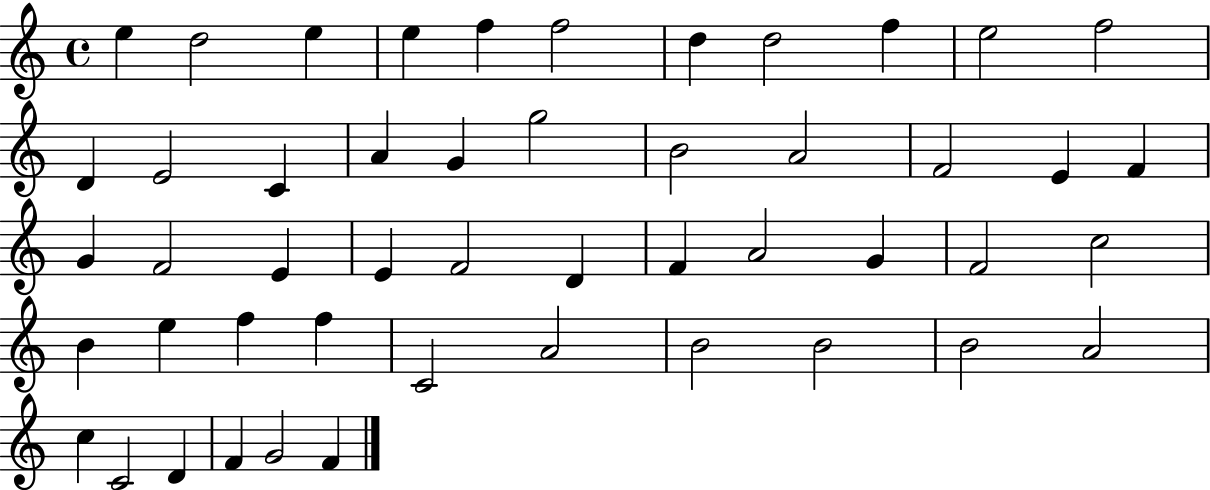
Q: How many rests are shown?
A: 0